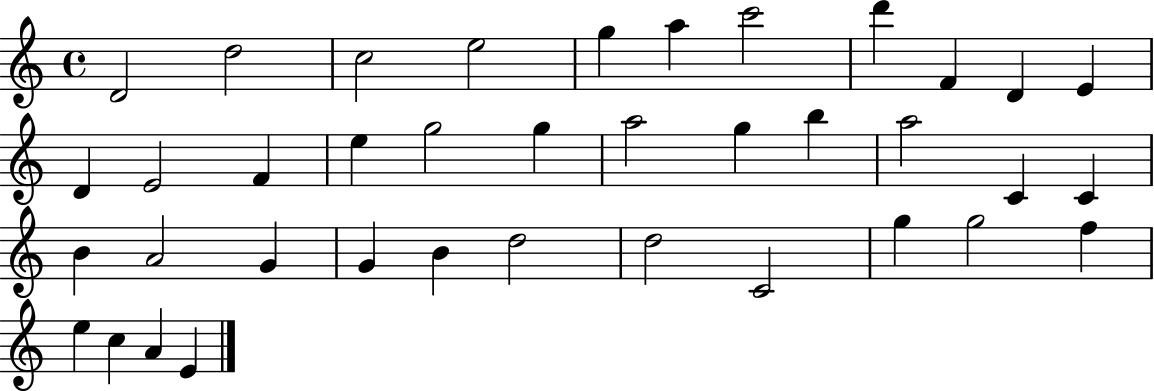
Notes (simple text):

D4/h D5/h C5/h E5/h G5/q A5/q C6/h D6/q F4/q D4/q E4/q D4/q E4/h F4/q E5/q G5/h G5/q A5/h G5/q B5/q A5/h C4/q C4/q B4/q A4/h G4/q G4/q B4/q D5/h D5/h C4/h G5/q G5/h F5/q E5/q C5/q A4/q E4/q